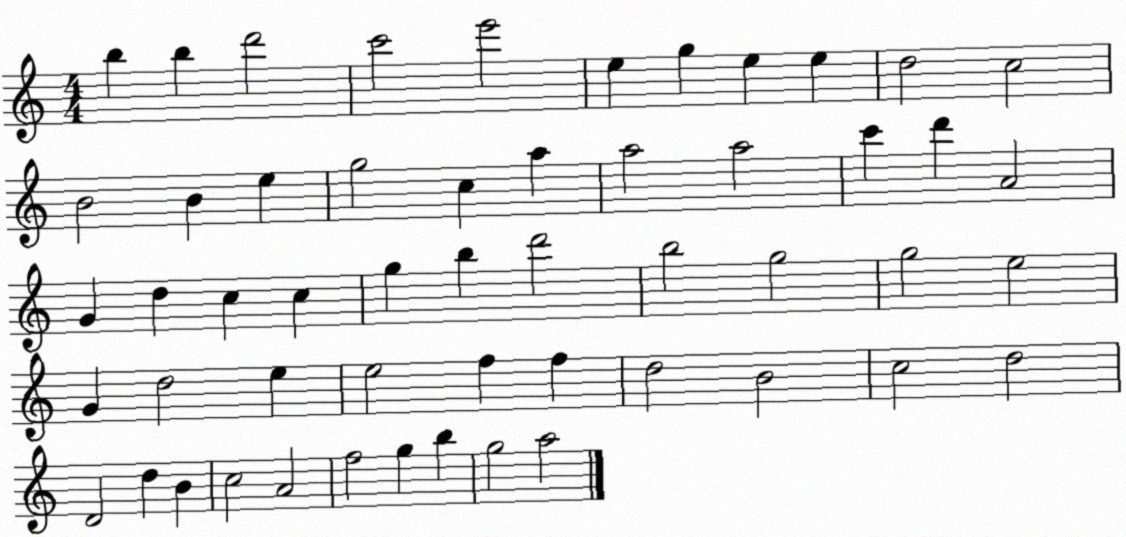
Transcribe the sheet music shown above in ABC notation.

X:1
T:
M:4/4
L:1/8
K:C
b2 b2 d'4 | c'4 e'4 | e2 g2 e2 e2 | d4 c4 |
B4 B2 e2 | g4 c2 a2 | a4 a4 | c'2 d'2 A4 |
G2 d2 c2 c2 | g2 b2 d'4 | b4 g4 | g4 e4 |
G2 d4 e2 | e4 f2 f2 | d4 B4 | c4 d4 |
D4 d2 B2 | c4 A4 | f4 g2 b2 | g4 a4 |]